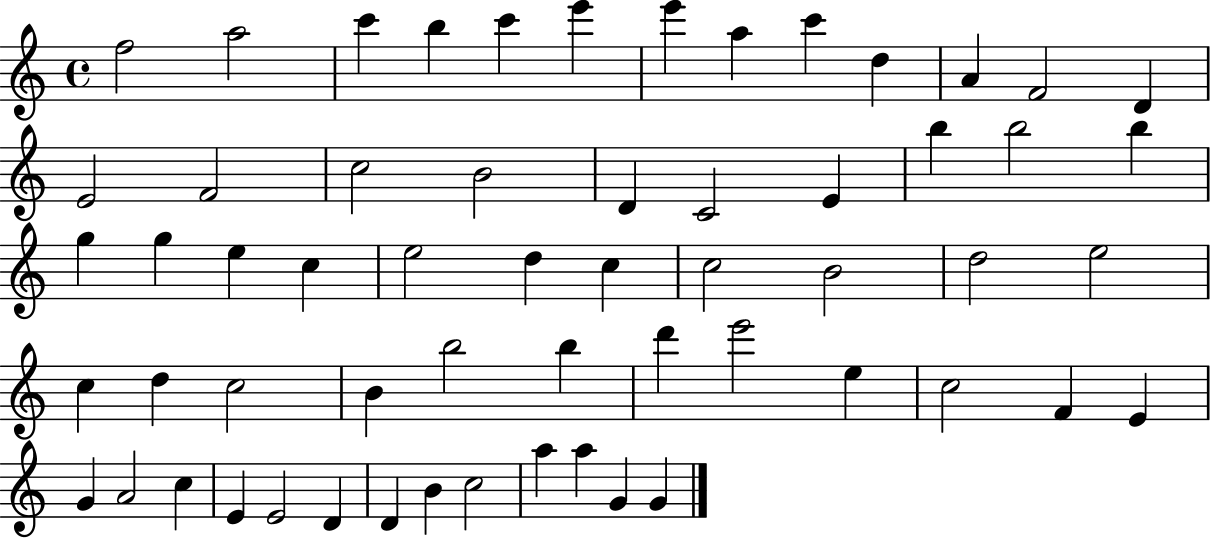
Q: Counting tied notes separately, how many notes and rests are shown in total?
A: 59